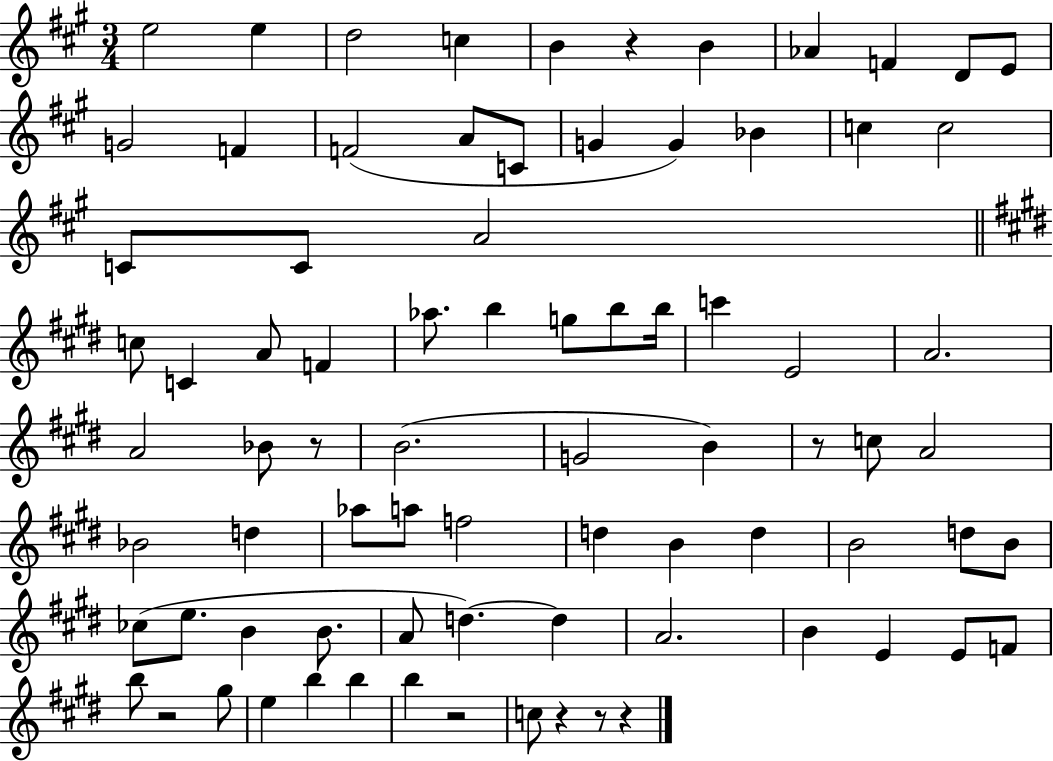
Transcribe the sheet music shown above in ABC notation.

X:1
T:
M:3/4
L:1/8
K:A
e4 e2 | d4 =c2 | B2 z2 B2 | _A2 =F2 D E |
=G4 =F2 | (=F4 A =C | =G2 =G2) _B2 | =c2 =c4 |
=C =C A4 ||
K:E
=c =C2 A =F2 | _a3/2 b2 =g b b/2 | =c'2 E4 | A6 |
A4 _B z | (B6 | =G4 B2) | z =c A4 |
_B4 =d2 | _a =a =f4 | =d2 B2 =d2 | B4 =d B |
(_c e3/2 B2 B3/2 | A =d3-) =d2 | A6 | B2 E2 E =F |
b z4 g | e2 b2 b2 | b2 z4 | =c z2 z z2 |]